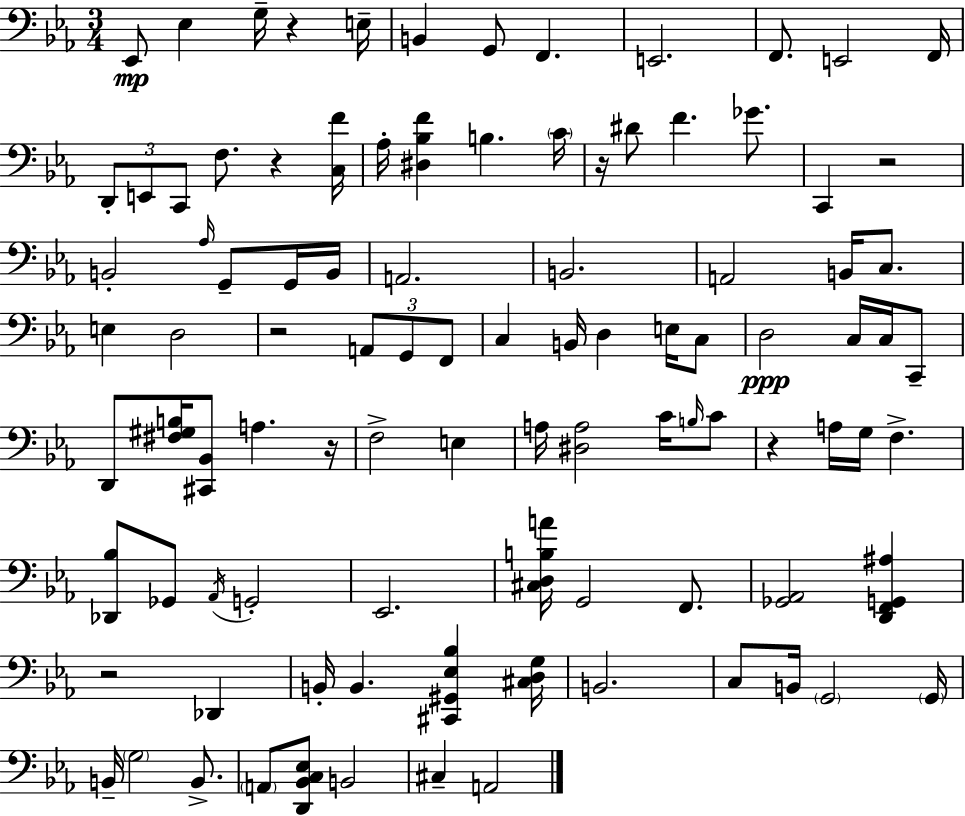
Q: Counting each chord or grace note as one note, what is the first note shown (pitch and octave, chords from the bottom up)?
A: Eb2